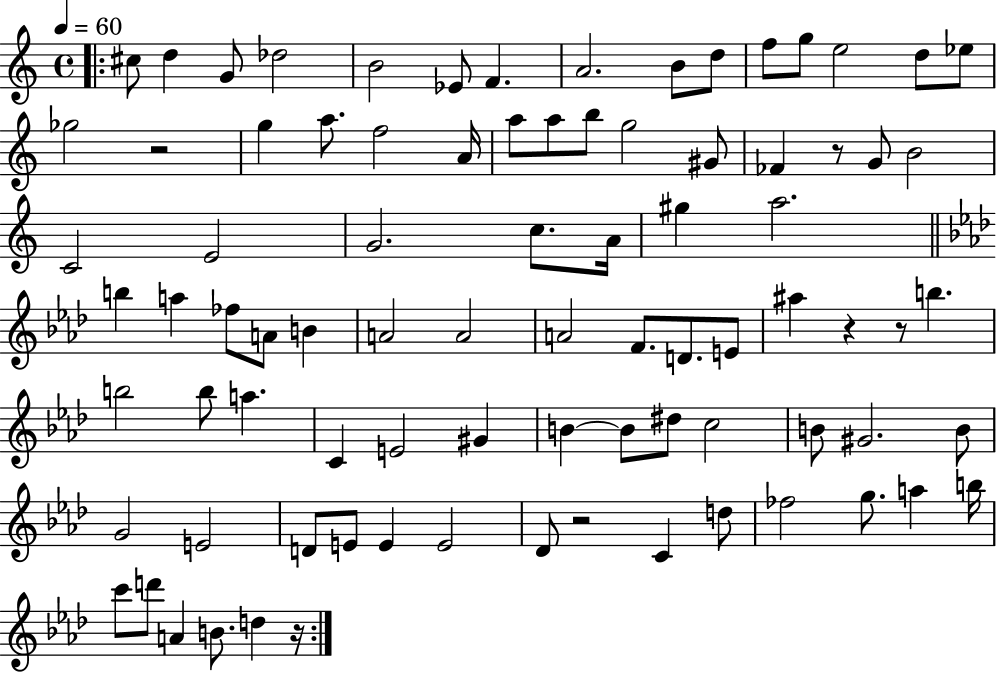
X:1
T:
M:C
L:1/8
Q:1/4=60
K:C
|: ^c d2 G _d4 | B4 _E F3 | A6 B d | f g e4 d _e |
_g4 z4 | g2 a3/2 f4 A/2 | a a b g4 ^G | _F2 z G B4 |
C4 E4 | G6 c3/2 A/2 | ^g2 a6 ||
K:Fm
=b2 =a2 _f =A =B2 | =A4 =A4 | =A4 F3/2 =D3/2 =E | ^a2 z2 z =b3 |
=b4 =b =a3 | C2 =E4 ^G2 | =B2- =B ^d c4 | =B ^G6 =B |
G4 =E4 | =D =E =E2 =E4 | D z4 C2 =d | _f4 g3/2 =a2 =b/2 |
c' =d' =A2 =B3/2 =d2 z/2 :|